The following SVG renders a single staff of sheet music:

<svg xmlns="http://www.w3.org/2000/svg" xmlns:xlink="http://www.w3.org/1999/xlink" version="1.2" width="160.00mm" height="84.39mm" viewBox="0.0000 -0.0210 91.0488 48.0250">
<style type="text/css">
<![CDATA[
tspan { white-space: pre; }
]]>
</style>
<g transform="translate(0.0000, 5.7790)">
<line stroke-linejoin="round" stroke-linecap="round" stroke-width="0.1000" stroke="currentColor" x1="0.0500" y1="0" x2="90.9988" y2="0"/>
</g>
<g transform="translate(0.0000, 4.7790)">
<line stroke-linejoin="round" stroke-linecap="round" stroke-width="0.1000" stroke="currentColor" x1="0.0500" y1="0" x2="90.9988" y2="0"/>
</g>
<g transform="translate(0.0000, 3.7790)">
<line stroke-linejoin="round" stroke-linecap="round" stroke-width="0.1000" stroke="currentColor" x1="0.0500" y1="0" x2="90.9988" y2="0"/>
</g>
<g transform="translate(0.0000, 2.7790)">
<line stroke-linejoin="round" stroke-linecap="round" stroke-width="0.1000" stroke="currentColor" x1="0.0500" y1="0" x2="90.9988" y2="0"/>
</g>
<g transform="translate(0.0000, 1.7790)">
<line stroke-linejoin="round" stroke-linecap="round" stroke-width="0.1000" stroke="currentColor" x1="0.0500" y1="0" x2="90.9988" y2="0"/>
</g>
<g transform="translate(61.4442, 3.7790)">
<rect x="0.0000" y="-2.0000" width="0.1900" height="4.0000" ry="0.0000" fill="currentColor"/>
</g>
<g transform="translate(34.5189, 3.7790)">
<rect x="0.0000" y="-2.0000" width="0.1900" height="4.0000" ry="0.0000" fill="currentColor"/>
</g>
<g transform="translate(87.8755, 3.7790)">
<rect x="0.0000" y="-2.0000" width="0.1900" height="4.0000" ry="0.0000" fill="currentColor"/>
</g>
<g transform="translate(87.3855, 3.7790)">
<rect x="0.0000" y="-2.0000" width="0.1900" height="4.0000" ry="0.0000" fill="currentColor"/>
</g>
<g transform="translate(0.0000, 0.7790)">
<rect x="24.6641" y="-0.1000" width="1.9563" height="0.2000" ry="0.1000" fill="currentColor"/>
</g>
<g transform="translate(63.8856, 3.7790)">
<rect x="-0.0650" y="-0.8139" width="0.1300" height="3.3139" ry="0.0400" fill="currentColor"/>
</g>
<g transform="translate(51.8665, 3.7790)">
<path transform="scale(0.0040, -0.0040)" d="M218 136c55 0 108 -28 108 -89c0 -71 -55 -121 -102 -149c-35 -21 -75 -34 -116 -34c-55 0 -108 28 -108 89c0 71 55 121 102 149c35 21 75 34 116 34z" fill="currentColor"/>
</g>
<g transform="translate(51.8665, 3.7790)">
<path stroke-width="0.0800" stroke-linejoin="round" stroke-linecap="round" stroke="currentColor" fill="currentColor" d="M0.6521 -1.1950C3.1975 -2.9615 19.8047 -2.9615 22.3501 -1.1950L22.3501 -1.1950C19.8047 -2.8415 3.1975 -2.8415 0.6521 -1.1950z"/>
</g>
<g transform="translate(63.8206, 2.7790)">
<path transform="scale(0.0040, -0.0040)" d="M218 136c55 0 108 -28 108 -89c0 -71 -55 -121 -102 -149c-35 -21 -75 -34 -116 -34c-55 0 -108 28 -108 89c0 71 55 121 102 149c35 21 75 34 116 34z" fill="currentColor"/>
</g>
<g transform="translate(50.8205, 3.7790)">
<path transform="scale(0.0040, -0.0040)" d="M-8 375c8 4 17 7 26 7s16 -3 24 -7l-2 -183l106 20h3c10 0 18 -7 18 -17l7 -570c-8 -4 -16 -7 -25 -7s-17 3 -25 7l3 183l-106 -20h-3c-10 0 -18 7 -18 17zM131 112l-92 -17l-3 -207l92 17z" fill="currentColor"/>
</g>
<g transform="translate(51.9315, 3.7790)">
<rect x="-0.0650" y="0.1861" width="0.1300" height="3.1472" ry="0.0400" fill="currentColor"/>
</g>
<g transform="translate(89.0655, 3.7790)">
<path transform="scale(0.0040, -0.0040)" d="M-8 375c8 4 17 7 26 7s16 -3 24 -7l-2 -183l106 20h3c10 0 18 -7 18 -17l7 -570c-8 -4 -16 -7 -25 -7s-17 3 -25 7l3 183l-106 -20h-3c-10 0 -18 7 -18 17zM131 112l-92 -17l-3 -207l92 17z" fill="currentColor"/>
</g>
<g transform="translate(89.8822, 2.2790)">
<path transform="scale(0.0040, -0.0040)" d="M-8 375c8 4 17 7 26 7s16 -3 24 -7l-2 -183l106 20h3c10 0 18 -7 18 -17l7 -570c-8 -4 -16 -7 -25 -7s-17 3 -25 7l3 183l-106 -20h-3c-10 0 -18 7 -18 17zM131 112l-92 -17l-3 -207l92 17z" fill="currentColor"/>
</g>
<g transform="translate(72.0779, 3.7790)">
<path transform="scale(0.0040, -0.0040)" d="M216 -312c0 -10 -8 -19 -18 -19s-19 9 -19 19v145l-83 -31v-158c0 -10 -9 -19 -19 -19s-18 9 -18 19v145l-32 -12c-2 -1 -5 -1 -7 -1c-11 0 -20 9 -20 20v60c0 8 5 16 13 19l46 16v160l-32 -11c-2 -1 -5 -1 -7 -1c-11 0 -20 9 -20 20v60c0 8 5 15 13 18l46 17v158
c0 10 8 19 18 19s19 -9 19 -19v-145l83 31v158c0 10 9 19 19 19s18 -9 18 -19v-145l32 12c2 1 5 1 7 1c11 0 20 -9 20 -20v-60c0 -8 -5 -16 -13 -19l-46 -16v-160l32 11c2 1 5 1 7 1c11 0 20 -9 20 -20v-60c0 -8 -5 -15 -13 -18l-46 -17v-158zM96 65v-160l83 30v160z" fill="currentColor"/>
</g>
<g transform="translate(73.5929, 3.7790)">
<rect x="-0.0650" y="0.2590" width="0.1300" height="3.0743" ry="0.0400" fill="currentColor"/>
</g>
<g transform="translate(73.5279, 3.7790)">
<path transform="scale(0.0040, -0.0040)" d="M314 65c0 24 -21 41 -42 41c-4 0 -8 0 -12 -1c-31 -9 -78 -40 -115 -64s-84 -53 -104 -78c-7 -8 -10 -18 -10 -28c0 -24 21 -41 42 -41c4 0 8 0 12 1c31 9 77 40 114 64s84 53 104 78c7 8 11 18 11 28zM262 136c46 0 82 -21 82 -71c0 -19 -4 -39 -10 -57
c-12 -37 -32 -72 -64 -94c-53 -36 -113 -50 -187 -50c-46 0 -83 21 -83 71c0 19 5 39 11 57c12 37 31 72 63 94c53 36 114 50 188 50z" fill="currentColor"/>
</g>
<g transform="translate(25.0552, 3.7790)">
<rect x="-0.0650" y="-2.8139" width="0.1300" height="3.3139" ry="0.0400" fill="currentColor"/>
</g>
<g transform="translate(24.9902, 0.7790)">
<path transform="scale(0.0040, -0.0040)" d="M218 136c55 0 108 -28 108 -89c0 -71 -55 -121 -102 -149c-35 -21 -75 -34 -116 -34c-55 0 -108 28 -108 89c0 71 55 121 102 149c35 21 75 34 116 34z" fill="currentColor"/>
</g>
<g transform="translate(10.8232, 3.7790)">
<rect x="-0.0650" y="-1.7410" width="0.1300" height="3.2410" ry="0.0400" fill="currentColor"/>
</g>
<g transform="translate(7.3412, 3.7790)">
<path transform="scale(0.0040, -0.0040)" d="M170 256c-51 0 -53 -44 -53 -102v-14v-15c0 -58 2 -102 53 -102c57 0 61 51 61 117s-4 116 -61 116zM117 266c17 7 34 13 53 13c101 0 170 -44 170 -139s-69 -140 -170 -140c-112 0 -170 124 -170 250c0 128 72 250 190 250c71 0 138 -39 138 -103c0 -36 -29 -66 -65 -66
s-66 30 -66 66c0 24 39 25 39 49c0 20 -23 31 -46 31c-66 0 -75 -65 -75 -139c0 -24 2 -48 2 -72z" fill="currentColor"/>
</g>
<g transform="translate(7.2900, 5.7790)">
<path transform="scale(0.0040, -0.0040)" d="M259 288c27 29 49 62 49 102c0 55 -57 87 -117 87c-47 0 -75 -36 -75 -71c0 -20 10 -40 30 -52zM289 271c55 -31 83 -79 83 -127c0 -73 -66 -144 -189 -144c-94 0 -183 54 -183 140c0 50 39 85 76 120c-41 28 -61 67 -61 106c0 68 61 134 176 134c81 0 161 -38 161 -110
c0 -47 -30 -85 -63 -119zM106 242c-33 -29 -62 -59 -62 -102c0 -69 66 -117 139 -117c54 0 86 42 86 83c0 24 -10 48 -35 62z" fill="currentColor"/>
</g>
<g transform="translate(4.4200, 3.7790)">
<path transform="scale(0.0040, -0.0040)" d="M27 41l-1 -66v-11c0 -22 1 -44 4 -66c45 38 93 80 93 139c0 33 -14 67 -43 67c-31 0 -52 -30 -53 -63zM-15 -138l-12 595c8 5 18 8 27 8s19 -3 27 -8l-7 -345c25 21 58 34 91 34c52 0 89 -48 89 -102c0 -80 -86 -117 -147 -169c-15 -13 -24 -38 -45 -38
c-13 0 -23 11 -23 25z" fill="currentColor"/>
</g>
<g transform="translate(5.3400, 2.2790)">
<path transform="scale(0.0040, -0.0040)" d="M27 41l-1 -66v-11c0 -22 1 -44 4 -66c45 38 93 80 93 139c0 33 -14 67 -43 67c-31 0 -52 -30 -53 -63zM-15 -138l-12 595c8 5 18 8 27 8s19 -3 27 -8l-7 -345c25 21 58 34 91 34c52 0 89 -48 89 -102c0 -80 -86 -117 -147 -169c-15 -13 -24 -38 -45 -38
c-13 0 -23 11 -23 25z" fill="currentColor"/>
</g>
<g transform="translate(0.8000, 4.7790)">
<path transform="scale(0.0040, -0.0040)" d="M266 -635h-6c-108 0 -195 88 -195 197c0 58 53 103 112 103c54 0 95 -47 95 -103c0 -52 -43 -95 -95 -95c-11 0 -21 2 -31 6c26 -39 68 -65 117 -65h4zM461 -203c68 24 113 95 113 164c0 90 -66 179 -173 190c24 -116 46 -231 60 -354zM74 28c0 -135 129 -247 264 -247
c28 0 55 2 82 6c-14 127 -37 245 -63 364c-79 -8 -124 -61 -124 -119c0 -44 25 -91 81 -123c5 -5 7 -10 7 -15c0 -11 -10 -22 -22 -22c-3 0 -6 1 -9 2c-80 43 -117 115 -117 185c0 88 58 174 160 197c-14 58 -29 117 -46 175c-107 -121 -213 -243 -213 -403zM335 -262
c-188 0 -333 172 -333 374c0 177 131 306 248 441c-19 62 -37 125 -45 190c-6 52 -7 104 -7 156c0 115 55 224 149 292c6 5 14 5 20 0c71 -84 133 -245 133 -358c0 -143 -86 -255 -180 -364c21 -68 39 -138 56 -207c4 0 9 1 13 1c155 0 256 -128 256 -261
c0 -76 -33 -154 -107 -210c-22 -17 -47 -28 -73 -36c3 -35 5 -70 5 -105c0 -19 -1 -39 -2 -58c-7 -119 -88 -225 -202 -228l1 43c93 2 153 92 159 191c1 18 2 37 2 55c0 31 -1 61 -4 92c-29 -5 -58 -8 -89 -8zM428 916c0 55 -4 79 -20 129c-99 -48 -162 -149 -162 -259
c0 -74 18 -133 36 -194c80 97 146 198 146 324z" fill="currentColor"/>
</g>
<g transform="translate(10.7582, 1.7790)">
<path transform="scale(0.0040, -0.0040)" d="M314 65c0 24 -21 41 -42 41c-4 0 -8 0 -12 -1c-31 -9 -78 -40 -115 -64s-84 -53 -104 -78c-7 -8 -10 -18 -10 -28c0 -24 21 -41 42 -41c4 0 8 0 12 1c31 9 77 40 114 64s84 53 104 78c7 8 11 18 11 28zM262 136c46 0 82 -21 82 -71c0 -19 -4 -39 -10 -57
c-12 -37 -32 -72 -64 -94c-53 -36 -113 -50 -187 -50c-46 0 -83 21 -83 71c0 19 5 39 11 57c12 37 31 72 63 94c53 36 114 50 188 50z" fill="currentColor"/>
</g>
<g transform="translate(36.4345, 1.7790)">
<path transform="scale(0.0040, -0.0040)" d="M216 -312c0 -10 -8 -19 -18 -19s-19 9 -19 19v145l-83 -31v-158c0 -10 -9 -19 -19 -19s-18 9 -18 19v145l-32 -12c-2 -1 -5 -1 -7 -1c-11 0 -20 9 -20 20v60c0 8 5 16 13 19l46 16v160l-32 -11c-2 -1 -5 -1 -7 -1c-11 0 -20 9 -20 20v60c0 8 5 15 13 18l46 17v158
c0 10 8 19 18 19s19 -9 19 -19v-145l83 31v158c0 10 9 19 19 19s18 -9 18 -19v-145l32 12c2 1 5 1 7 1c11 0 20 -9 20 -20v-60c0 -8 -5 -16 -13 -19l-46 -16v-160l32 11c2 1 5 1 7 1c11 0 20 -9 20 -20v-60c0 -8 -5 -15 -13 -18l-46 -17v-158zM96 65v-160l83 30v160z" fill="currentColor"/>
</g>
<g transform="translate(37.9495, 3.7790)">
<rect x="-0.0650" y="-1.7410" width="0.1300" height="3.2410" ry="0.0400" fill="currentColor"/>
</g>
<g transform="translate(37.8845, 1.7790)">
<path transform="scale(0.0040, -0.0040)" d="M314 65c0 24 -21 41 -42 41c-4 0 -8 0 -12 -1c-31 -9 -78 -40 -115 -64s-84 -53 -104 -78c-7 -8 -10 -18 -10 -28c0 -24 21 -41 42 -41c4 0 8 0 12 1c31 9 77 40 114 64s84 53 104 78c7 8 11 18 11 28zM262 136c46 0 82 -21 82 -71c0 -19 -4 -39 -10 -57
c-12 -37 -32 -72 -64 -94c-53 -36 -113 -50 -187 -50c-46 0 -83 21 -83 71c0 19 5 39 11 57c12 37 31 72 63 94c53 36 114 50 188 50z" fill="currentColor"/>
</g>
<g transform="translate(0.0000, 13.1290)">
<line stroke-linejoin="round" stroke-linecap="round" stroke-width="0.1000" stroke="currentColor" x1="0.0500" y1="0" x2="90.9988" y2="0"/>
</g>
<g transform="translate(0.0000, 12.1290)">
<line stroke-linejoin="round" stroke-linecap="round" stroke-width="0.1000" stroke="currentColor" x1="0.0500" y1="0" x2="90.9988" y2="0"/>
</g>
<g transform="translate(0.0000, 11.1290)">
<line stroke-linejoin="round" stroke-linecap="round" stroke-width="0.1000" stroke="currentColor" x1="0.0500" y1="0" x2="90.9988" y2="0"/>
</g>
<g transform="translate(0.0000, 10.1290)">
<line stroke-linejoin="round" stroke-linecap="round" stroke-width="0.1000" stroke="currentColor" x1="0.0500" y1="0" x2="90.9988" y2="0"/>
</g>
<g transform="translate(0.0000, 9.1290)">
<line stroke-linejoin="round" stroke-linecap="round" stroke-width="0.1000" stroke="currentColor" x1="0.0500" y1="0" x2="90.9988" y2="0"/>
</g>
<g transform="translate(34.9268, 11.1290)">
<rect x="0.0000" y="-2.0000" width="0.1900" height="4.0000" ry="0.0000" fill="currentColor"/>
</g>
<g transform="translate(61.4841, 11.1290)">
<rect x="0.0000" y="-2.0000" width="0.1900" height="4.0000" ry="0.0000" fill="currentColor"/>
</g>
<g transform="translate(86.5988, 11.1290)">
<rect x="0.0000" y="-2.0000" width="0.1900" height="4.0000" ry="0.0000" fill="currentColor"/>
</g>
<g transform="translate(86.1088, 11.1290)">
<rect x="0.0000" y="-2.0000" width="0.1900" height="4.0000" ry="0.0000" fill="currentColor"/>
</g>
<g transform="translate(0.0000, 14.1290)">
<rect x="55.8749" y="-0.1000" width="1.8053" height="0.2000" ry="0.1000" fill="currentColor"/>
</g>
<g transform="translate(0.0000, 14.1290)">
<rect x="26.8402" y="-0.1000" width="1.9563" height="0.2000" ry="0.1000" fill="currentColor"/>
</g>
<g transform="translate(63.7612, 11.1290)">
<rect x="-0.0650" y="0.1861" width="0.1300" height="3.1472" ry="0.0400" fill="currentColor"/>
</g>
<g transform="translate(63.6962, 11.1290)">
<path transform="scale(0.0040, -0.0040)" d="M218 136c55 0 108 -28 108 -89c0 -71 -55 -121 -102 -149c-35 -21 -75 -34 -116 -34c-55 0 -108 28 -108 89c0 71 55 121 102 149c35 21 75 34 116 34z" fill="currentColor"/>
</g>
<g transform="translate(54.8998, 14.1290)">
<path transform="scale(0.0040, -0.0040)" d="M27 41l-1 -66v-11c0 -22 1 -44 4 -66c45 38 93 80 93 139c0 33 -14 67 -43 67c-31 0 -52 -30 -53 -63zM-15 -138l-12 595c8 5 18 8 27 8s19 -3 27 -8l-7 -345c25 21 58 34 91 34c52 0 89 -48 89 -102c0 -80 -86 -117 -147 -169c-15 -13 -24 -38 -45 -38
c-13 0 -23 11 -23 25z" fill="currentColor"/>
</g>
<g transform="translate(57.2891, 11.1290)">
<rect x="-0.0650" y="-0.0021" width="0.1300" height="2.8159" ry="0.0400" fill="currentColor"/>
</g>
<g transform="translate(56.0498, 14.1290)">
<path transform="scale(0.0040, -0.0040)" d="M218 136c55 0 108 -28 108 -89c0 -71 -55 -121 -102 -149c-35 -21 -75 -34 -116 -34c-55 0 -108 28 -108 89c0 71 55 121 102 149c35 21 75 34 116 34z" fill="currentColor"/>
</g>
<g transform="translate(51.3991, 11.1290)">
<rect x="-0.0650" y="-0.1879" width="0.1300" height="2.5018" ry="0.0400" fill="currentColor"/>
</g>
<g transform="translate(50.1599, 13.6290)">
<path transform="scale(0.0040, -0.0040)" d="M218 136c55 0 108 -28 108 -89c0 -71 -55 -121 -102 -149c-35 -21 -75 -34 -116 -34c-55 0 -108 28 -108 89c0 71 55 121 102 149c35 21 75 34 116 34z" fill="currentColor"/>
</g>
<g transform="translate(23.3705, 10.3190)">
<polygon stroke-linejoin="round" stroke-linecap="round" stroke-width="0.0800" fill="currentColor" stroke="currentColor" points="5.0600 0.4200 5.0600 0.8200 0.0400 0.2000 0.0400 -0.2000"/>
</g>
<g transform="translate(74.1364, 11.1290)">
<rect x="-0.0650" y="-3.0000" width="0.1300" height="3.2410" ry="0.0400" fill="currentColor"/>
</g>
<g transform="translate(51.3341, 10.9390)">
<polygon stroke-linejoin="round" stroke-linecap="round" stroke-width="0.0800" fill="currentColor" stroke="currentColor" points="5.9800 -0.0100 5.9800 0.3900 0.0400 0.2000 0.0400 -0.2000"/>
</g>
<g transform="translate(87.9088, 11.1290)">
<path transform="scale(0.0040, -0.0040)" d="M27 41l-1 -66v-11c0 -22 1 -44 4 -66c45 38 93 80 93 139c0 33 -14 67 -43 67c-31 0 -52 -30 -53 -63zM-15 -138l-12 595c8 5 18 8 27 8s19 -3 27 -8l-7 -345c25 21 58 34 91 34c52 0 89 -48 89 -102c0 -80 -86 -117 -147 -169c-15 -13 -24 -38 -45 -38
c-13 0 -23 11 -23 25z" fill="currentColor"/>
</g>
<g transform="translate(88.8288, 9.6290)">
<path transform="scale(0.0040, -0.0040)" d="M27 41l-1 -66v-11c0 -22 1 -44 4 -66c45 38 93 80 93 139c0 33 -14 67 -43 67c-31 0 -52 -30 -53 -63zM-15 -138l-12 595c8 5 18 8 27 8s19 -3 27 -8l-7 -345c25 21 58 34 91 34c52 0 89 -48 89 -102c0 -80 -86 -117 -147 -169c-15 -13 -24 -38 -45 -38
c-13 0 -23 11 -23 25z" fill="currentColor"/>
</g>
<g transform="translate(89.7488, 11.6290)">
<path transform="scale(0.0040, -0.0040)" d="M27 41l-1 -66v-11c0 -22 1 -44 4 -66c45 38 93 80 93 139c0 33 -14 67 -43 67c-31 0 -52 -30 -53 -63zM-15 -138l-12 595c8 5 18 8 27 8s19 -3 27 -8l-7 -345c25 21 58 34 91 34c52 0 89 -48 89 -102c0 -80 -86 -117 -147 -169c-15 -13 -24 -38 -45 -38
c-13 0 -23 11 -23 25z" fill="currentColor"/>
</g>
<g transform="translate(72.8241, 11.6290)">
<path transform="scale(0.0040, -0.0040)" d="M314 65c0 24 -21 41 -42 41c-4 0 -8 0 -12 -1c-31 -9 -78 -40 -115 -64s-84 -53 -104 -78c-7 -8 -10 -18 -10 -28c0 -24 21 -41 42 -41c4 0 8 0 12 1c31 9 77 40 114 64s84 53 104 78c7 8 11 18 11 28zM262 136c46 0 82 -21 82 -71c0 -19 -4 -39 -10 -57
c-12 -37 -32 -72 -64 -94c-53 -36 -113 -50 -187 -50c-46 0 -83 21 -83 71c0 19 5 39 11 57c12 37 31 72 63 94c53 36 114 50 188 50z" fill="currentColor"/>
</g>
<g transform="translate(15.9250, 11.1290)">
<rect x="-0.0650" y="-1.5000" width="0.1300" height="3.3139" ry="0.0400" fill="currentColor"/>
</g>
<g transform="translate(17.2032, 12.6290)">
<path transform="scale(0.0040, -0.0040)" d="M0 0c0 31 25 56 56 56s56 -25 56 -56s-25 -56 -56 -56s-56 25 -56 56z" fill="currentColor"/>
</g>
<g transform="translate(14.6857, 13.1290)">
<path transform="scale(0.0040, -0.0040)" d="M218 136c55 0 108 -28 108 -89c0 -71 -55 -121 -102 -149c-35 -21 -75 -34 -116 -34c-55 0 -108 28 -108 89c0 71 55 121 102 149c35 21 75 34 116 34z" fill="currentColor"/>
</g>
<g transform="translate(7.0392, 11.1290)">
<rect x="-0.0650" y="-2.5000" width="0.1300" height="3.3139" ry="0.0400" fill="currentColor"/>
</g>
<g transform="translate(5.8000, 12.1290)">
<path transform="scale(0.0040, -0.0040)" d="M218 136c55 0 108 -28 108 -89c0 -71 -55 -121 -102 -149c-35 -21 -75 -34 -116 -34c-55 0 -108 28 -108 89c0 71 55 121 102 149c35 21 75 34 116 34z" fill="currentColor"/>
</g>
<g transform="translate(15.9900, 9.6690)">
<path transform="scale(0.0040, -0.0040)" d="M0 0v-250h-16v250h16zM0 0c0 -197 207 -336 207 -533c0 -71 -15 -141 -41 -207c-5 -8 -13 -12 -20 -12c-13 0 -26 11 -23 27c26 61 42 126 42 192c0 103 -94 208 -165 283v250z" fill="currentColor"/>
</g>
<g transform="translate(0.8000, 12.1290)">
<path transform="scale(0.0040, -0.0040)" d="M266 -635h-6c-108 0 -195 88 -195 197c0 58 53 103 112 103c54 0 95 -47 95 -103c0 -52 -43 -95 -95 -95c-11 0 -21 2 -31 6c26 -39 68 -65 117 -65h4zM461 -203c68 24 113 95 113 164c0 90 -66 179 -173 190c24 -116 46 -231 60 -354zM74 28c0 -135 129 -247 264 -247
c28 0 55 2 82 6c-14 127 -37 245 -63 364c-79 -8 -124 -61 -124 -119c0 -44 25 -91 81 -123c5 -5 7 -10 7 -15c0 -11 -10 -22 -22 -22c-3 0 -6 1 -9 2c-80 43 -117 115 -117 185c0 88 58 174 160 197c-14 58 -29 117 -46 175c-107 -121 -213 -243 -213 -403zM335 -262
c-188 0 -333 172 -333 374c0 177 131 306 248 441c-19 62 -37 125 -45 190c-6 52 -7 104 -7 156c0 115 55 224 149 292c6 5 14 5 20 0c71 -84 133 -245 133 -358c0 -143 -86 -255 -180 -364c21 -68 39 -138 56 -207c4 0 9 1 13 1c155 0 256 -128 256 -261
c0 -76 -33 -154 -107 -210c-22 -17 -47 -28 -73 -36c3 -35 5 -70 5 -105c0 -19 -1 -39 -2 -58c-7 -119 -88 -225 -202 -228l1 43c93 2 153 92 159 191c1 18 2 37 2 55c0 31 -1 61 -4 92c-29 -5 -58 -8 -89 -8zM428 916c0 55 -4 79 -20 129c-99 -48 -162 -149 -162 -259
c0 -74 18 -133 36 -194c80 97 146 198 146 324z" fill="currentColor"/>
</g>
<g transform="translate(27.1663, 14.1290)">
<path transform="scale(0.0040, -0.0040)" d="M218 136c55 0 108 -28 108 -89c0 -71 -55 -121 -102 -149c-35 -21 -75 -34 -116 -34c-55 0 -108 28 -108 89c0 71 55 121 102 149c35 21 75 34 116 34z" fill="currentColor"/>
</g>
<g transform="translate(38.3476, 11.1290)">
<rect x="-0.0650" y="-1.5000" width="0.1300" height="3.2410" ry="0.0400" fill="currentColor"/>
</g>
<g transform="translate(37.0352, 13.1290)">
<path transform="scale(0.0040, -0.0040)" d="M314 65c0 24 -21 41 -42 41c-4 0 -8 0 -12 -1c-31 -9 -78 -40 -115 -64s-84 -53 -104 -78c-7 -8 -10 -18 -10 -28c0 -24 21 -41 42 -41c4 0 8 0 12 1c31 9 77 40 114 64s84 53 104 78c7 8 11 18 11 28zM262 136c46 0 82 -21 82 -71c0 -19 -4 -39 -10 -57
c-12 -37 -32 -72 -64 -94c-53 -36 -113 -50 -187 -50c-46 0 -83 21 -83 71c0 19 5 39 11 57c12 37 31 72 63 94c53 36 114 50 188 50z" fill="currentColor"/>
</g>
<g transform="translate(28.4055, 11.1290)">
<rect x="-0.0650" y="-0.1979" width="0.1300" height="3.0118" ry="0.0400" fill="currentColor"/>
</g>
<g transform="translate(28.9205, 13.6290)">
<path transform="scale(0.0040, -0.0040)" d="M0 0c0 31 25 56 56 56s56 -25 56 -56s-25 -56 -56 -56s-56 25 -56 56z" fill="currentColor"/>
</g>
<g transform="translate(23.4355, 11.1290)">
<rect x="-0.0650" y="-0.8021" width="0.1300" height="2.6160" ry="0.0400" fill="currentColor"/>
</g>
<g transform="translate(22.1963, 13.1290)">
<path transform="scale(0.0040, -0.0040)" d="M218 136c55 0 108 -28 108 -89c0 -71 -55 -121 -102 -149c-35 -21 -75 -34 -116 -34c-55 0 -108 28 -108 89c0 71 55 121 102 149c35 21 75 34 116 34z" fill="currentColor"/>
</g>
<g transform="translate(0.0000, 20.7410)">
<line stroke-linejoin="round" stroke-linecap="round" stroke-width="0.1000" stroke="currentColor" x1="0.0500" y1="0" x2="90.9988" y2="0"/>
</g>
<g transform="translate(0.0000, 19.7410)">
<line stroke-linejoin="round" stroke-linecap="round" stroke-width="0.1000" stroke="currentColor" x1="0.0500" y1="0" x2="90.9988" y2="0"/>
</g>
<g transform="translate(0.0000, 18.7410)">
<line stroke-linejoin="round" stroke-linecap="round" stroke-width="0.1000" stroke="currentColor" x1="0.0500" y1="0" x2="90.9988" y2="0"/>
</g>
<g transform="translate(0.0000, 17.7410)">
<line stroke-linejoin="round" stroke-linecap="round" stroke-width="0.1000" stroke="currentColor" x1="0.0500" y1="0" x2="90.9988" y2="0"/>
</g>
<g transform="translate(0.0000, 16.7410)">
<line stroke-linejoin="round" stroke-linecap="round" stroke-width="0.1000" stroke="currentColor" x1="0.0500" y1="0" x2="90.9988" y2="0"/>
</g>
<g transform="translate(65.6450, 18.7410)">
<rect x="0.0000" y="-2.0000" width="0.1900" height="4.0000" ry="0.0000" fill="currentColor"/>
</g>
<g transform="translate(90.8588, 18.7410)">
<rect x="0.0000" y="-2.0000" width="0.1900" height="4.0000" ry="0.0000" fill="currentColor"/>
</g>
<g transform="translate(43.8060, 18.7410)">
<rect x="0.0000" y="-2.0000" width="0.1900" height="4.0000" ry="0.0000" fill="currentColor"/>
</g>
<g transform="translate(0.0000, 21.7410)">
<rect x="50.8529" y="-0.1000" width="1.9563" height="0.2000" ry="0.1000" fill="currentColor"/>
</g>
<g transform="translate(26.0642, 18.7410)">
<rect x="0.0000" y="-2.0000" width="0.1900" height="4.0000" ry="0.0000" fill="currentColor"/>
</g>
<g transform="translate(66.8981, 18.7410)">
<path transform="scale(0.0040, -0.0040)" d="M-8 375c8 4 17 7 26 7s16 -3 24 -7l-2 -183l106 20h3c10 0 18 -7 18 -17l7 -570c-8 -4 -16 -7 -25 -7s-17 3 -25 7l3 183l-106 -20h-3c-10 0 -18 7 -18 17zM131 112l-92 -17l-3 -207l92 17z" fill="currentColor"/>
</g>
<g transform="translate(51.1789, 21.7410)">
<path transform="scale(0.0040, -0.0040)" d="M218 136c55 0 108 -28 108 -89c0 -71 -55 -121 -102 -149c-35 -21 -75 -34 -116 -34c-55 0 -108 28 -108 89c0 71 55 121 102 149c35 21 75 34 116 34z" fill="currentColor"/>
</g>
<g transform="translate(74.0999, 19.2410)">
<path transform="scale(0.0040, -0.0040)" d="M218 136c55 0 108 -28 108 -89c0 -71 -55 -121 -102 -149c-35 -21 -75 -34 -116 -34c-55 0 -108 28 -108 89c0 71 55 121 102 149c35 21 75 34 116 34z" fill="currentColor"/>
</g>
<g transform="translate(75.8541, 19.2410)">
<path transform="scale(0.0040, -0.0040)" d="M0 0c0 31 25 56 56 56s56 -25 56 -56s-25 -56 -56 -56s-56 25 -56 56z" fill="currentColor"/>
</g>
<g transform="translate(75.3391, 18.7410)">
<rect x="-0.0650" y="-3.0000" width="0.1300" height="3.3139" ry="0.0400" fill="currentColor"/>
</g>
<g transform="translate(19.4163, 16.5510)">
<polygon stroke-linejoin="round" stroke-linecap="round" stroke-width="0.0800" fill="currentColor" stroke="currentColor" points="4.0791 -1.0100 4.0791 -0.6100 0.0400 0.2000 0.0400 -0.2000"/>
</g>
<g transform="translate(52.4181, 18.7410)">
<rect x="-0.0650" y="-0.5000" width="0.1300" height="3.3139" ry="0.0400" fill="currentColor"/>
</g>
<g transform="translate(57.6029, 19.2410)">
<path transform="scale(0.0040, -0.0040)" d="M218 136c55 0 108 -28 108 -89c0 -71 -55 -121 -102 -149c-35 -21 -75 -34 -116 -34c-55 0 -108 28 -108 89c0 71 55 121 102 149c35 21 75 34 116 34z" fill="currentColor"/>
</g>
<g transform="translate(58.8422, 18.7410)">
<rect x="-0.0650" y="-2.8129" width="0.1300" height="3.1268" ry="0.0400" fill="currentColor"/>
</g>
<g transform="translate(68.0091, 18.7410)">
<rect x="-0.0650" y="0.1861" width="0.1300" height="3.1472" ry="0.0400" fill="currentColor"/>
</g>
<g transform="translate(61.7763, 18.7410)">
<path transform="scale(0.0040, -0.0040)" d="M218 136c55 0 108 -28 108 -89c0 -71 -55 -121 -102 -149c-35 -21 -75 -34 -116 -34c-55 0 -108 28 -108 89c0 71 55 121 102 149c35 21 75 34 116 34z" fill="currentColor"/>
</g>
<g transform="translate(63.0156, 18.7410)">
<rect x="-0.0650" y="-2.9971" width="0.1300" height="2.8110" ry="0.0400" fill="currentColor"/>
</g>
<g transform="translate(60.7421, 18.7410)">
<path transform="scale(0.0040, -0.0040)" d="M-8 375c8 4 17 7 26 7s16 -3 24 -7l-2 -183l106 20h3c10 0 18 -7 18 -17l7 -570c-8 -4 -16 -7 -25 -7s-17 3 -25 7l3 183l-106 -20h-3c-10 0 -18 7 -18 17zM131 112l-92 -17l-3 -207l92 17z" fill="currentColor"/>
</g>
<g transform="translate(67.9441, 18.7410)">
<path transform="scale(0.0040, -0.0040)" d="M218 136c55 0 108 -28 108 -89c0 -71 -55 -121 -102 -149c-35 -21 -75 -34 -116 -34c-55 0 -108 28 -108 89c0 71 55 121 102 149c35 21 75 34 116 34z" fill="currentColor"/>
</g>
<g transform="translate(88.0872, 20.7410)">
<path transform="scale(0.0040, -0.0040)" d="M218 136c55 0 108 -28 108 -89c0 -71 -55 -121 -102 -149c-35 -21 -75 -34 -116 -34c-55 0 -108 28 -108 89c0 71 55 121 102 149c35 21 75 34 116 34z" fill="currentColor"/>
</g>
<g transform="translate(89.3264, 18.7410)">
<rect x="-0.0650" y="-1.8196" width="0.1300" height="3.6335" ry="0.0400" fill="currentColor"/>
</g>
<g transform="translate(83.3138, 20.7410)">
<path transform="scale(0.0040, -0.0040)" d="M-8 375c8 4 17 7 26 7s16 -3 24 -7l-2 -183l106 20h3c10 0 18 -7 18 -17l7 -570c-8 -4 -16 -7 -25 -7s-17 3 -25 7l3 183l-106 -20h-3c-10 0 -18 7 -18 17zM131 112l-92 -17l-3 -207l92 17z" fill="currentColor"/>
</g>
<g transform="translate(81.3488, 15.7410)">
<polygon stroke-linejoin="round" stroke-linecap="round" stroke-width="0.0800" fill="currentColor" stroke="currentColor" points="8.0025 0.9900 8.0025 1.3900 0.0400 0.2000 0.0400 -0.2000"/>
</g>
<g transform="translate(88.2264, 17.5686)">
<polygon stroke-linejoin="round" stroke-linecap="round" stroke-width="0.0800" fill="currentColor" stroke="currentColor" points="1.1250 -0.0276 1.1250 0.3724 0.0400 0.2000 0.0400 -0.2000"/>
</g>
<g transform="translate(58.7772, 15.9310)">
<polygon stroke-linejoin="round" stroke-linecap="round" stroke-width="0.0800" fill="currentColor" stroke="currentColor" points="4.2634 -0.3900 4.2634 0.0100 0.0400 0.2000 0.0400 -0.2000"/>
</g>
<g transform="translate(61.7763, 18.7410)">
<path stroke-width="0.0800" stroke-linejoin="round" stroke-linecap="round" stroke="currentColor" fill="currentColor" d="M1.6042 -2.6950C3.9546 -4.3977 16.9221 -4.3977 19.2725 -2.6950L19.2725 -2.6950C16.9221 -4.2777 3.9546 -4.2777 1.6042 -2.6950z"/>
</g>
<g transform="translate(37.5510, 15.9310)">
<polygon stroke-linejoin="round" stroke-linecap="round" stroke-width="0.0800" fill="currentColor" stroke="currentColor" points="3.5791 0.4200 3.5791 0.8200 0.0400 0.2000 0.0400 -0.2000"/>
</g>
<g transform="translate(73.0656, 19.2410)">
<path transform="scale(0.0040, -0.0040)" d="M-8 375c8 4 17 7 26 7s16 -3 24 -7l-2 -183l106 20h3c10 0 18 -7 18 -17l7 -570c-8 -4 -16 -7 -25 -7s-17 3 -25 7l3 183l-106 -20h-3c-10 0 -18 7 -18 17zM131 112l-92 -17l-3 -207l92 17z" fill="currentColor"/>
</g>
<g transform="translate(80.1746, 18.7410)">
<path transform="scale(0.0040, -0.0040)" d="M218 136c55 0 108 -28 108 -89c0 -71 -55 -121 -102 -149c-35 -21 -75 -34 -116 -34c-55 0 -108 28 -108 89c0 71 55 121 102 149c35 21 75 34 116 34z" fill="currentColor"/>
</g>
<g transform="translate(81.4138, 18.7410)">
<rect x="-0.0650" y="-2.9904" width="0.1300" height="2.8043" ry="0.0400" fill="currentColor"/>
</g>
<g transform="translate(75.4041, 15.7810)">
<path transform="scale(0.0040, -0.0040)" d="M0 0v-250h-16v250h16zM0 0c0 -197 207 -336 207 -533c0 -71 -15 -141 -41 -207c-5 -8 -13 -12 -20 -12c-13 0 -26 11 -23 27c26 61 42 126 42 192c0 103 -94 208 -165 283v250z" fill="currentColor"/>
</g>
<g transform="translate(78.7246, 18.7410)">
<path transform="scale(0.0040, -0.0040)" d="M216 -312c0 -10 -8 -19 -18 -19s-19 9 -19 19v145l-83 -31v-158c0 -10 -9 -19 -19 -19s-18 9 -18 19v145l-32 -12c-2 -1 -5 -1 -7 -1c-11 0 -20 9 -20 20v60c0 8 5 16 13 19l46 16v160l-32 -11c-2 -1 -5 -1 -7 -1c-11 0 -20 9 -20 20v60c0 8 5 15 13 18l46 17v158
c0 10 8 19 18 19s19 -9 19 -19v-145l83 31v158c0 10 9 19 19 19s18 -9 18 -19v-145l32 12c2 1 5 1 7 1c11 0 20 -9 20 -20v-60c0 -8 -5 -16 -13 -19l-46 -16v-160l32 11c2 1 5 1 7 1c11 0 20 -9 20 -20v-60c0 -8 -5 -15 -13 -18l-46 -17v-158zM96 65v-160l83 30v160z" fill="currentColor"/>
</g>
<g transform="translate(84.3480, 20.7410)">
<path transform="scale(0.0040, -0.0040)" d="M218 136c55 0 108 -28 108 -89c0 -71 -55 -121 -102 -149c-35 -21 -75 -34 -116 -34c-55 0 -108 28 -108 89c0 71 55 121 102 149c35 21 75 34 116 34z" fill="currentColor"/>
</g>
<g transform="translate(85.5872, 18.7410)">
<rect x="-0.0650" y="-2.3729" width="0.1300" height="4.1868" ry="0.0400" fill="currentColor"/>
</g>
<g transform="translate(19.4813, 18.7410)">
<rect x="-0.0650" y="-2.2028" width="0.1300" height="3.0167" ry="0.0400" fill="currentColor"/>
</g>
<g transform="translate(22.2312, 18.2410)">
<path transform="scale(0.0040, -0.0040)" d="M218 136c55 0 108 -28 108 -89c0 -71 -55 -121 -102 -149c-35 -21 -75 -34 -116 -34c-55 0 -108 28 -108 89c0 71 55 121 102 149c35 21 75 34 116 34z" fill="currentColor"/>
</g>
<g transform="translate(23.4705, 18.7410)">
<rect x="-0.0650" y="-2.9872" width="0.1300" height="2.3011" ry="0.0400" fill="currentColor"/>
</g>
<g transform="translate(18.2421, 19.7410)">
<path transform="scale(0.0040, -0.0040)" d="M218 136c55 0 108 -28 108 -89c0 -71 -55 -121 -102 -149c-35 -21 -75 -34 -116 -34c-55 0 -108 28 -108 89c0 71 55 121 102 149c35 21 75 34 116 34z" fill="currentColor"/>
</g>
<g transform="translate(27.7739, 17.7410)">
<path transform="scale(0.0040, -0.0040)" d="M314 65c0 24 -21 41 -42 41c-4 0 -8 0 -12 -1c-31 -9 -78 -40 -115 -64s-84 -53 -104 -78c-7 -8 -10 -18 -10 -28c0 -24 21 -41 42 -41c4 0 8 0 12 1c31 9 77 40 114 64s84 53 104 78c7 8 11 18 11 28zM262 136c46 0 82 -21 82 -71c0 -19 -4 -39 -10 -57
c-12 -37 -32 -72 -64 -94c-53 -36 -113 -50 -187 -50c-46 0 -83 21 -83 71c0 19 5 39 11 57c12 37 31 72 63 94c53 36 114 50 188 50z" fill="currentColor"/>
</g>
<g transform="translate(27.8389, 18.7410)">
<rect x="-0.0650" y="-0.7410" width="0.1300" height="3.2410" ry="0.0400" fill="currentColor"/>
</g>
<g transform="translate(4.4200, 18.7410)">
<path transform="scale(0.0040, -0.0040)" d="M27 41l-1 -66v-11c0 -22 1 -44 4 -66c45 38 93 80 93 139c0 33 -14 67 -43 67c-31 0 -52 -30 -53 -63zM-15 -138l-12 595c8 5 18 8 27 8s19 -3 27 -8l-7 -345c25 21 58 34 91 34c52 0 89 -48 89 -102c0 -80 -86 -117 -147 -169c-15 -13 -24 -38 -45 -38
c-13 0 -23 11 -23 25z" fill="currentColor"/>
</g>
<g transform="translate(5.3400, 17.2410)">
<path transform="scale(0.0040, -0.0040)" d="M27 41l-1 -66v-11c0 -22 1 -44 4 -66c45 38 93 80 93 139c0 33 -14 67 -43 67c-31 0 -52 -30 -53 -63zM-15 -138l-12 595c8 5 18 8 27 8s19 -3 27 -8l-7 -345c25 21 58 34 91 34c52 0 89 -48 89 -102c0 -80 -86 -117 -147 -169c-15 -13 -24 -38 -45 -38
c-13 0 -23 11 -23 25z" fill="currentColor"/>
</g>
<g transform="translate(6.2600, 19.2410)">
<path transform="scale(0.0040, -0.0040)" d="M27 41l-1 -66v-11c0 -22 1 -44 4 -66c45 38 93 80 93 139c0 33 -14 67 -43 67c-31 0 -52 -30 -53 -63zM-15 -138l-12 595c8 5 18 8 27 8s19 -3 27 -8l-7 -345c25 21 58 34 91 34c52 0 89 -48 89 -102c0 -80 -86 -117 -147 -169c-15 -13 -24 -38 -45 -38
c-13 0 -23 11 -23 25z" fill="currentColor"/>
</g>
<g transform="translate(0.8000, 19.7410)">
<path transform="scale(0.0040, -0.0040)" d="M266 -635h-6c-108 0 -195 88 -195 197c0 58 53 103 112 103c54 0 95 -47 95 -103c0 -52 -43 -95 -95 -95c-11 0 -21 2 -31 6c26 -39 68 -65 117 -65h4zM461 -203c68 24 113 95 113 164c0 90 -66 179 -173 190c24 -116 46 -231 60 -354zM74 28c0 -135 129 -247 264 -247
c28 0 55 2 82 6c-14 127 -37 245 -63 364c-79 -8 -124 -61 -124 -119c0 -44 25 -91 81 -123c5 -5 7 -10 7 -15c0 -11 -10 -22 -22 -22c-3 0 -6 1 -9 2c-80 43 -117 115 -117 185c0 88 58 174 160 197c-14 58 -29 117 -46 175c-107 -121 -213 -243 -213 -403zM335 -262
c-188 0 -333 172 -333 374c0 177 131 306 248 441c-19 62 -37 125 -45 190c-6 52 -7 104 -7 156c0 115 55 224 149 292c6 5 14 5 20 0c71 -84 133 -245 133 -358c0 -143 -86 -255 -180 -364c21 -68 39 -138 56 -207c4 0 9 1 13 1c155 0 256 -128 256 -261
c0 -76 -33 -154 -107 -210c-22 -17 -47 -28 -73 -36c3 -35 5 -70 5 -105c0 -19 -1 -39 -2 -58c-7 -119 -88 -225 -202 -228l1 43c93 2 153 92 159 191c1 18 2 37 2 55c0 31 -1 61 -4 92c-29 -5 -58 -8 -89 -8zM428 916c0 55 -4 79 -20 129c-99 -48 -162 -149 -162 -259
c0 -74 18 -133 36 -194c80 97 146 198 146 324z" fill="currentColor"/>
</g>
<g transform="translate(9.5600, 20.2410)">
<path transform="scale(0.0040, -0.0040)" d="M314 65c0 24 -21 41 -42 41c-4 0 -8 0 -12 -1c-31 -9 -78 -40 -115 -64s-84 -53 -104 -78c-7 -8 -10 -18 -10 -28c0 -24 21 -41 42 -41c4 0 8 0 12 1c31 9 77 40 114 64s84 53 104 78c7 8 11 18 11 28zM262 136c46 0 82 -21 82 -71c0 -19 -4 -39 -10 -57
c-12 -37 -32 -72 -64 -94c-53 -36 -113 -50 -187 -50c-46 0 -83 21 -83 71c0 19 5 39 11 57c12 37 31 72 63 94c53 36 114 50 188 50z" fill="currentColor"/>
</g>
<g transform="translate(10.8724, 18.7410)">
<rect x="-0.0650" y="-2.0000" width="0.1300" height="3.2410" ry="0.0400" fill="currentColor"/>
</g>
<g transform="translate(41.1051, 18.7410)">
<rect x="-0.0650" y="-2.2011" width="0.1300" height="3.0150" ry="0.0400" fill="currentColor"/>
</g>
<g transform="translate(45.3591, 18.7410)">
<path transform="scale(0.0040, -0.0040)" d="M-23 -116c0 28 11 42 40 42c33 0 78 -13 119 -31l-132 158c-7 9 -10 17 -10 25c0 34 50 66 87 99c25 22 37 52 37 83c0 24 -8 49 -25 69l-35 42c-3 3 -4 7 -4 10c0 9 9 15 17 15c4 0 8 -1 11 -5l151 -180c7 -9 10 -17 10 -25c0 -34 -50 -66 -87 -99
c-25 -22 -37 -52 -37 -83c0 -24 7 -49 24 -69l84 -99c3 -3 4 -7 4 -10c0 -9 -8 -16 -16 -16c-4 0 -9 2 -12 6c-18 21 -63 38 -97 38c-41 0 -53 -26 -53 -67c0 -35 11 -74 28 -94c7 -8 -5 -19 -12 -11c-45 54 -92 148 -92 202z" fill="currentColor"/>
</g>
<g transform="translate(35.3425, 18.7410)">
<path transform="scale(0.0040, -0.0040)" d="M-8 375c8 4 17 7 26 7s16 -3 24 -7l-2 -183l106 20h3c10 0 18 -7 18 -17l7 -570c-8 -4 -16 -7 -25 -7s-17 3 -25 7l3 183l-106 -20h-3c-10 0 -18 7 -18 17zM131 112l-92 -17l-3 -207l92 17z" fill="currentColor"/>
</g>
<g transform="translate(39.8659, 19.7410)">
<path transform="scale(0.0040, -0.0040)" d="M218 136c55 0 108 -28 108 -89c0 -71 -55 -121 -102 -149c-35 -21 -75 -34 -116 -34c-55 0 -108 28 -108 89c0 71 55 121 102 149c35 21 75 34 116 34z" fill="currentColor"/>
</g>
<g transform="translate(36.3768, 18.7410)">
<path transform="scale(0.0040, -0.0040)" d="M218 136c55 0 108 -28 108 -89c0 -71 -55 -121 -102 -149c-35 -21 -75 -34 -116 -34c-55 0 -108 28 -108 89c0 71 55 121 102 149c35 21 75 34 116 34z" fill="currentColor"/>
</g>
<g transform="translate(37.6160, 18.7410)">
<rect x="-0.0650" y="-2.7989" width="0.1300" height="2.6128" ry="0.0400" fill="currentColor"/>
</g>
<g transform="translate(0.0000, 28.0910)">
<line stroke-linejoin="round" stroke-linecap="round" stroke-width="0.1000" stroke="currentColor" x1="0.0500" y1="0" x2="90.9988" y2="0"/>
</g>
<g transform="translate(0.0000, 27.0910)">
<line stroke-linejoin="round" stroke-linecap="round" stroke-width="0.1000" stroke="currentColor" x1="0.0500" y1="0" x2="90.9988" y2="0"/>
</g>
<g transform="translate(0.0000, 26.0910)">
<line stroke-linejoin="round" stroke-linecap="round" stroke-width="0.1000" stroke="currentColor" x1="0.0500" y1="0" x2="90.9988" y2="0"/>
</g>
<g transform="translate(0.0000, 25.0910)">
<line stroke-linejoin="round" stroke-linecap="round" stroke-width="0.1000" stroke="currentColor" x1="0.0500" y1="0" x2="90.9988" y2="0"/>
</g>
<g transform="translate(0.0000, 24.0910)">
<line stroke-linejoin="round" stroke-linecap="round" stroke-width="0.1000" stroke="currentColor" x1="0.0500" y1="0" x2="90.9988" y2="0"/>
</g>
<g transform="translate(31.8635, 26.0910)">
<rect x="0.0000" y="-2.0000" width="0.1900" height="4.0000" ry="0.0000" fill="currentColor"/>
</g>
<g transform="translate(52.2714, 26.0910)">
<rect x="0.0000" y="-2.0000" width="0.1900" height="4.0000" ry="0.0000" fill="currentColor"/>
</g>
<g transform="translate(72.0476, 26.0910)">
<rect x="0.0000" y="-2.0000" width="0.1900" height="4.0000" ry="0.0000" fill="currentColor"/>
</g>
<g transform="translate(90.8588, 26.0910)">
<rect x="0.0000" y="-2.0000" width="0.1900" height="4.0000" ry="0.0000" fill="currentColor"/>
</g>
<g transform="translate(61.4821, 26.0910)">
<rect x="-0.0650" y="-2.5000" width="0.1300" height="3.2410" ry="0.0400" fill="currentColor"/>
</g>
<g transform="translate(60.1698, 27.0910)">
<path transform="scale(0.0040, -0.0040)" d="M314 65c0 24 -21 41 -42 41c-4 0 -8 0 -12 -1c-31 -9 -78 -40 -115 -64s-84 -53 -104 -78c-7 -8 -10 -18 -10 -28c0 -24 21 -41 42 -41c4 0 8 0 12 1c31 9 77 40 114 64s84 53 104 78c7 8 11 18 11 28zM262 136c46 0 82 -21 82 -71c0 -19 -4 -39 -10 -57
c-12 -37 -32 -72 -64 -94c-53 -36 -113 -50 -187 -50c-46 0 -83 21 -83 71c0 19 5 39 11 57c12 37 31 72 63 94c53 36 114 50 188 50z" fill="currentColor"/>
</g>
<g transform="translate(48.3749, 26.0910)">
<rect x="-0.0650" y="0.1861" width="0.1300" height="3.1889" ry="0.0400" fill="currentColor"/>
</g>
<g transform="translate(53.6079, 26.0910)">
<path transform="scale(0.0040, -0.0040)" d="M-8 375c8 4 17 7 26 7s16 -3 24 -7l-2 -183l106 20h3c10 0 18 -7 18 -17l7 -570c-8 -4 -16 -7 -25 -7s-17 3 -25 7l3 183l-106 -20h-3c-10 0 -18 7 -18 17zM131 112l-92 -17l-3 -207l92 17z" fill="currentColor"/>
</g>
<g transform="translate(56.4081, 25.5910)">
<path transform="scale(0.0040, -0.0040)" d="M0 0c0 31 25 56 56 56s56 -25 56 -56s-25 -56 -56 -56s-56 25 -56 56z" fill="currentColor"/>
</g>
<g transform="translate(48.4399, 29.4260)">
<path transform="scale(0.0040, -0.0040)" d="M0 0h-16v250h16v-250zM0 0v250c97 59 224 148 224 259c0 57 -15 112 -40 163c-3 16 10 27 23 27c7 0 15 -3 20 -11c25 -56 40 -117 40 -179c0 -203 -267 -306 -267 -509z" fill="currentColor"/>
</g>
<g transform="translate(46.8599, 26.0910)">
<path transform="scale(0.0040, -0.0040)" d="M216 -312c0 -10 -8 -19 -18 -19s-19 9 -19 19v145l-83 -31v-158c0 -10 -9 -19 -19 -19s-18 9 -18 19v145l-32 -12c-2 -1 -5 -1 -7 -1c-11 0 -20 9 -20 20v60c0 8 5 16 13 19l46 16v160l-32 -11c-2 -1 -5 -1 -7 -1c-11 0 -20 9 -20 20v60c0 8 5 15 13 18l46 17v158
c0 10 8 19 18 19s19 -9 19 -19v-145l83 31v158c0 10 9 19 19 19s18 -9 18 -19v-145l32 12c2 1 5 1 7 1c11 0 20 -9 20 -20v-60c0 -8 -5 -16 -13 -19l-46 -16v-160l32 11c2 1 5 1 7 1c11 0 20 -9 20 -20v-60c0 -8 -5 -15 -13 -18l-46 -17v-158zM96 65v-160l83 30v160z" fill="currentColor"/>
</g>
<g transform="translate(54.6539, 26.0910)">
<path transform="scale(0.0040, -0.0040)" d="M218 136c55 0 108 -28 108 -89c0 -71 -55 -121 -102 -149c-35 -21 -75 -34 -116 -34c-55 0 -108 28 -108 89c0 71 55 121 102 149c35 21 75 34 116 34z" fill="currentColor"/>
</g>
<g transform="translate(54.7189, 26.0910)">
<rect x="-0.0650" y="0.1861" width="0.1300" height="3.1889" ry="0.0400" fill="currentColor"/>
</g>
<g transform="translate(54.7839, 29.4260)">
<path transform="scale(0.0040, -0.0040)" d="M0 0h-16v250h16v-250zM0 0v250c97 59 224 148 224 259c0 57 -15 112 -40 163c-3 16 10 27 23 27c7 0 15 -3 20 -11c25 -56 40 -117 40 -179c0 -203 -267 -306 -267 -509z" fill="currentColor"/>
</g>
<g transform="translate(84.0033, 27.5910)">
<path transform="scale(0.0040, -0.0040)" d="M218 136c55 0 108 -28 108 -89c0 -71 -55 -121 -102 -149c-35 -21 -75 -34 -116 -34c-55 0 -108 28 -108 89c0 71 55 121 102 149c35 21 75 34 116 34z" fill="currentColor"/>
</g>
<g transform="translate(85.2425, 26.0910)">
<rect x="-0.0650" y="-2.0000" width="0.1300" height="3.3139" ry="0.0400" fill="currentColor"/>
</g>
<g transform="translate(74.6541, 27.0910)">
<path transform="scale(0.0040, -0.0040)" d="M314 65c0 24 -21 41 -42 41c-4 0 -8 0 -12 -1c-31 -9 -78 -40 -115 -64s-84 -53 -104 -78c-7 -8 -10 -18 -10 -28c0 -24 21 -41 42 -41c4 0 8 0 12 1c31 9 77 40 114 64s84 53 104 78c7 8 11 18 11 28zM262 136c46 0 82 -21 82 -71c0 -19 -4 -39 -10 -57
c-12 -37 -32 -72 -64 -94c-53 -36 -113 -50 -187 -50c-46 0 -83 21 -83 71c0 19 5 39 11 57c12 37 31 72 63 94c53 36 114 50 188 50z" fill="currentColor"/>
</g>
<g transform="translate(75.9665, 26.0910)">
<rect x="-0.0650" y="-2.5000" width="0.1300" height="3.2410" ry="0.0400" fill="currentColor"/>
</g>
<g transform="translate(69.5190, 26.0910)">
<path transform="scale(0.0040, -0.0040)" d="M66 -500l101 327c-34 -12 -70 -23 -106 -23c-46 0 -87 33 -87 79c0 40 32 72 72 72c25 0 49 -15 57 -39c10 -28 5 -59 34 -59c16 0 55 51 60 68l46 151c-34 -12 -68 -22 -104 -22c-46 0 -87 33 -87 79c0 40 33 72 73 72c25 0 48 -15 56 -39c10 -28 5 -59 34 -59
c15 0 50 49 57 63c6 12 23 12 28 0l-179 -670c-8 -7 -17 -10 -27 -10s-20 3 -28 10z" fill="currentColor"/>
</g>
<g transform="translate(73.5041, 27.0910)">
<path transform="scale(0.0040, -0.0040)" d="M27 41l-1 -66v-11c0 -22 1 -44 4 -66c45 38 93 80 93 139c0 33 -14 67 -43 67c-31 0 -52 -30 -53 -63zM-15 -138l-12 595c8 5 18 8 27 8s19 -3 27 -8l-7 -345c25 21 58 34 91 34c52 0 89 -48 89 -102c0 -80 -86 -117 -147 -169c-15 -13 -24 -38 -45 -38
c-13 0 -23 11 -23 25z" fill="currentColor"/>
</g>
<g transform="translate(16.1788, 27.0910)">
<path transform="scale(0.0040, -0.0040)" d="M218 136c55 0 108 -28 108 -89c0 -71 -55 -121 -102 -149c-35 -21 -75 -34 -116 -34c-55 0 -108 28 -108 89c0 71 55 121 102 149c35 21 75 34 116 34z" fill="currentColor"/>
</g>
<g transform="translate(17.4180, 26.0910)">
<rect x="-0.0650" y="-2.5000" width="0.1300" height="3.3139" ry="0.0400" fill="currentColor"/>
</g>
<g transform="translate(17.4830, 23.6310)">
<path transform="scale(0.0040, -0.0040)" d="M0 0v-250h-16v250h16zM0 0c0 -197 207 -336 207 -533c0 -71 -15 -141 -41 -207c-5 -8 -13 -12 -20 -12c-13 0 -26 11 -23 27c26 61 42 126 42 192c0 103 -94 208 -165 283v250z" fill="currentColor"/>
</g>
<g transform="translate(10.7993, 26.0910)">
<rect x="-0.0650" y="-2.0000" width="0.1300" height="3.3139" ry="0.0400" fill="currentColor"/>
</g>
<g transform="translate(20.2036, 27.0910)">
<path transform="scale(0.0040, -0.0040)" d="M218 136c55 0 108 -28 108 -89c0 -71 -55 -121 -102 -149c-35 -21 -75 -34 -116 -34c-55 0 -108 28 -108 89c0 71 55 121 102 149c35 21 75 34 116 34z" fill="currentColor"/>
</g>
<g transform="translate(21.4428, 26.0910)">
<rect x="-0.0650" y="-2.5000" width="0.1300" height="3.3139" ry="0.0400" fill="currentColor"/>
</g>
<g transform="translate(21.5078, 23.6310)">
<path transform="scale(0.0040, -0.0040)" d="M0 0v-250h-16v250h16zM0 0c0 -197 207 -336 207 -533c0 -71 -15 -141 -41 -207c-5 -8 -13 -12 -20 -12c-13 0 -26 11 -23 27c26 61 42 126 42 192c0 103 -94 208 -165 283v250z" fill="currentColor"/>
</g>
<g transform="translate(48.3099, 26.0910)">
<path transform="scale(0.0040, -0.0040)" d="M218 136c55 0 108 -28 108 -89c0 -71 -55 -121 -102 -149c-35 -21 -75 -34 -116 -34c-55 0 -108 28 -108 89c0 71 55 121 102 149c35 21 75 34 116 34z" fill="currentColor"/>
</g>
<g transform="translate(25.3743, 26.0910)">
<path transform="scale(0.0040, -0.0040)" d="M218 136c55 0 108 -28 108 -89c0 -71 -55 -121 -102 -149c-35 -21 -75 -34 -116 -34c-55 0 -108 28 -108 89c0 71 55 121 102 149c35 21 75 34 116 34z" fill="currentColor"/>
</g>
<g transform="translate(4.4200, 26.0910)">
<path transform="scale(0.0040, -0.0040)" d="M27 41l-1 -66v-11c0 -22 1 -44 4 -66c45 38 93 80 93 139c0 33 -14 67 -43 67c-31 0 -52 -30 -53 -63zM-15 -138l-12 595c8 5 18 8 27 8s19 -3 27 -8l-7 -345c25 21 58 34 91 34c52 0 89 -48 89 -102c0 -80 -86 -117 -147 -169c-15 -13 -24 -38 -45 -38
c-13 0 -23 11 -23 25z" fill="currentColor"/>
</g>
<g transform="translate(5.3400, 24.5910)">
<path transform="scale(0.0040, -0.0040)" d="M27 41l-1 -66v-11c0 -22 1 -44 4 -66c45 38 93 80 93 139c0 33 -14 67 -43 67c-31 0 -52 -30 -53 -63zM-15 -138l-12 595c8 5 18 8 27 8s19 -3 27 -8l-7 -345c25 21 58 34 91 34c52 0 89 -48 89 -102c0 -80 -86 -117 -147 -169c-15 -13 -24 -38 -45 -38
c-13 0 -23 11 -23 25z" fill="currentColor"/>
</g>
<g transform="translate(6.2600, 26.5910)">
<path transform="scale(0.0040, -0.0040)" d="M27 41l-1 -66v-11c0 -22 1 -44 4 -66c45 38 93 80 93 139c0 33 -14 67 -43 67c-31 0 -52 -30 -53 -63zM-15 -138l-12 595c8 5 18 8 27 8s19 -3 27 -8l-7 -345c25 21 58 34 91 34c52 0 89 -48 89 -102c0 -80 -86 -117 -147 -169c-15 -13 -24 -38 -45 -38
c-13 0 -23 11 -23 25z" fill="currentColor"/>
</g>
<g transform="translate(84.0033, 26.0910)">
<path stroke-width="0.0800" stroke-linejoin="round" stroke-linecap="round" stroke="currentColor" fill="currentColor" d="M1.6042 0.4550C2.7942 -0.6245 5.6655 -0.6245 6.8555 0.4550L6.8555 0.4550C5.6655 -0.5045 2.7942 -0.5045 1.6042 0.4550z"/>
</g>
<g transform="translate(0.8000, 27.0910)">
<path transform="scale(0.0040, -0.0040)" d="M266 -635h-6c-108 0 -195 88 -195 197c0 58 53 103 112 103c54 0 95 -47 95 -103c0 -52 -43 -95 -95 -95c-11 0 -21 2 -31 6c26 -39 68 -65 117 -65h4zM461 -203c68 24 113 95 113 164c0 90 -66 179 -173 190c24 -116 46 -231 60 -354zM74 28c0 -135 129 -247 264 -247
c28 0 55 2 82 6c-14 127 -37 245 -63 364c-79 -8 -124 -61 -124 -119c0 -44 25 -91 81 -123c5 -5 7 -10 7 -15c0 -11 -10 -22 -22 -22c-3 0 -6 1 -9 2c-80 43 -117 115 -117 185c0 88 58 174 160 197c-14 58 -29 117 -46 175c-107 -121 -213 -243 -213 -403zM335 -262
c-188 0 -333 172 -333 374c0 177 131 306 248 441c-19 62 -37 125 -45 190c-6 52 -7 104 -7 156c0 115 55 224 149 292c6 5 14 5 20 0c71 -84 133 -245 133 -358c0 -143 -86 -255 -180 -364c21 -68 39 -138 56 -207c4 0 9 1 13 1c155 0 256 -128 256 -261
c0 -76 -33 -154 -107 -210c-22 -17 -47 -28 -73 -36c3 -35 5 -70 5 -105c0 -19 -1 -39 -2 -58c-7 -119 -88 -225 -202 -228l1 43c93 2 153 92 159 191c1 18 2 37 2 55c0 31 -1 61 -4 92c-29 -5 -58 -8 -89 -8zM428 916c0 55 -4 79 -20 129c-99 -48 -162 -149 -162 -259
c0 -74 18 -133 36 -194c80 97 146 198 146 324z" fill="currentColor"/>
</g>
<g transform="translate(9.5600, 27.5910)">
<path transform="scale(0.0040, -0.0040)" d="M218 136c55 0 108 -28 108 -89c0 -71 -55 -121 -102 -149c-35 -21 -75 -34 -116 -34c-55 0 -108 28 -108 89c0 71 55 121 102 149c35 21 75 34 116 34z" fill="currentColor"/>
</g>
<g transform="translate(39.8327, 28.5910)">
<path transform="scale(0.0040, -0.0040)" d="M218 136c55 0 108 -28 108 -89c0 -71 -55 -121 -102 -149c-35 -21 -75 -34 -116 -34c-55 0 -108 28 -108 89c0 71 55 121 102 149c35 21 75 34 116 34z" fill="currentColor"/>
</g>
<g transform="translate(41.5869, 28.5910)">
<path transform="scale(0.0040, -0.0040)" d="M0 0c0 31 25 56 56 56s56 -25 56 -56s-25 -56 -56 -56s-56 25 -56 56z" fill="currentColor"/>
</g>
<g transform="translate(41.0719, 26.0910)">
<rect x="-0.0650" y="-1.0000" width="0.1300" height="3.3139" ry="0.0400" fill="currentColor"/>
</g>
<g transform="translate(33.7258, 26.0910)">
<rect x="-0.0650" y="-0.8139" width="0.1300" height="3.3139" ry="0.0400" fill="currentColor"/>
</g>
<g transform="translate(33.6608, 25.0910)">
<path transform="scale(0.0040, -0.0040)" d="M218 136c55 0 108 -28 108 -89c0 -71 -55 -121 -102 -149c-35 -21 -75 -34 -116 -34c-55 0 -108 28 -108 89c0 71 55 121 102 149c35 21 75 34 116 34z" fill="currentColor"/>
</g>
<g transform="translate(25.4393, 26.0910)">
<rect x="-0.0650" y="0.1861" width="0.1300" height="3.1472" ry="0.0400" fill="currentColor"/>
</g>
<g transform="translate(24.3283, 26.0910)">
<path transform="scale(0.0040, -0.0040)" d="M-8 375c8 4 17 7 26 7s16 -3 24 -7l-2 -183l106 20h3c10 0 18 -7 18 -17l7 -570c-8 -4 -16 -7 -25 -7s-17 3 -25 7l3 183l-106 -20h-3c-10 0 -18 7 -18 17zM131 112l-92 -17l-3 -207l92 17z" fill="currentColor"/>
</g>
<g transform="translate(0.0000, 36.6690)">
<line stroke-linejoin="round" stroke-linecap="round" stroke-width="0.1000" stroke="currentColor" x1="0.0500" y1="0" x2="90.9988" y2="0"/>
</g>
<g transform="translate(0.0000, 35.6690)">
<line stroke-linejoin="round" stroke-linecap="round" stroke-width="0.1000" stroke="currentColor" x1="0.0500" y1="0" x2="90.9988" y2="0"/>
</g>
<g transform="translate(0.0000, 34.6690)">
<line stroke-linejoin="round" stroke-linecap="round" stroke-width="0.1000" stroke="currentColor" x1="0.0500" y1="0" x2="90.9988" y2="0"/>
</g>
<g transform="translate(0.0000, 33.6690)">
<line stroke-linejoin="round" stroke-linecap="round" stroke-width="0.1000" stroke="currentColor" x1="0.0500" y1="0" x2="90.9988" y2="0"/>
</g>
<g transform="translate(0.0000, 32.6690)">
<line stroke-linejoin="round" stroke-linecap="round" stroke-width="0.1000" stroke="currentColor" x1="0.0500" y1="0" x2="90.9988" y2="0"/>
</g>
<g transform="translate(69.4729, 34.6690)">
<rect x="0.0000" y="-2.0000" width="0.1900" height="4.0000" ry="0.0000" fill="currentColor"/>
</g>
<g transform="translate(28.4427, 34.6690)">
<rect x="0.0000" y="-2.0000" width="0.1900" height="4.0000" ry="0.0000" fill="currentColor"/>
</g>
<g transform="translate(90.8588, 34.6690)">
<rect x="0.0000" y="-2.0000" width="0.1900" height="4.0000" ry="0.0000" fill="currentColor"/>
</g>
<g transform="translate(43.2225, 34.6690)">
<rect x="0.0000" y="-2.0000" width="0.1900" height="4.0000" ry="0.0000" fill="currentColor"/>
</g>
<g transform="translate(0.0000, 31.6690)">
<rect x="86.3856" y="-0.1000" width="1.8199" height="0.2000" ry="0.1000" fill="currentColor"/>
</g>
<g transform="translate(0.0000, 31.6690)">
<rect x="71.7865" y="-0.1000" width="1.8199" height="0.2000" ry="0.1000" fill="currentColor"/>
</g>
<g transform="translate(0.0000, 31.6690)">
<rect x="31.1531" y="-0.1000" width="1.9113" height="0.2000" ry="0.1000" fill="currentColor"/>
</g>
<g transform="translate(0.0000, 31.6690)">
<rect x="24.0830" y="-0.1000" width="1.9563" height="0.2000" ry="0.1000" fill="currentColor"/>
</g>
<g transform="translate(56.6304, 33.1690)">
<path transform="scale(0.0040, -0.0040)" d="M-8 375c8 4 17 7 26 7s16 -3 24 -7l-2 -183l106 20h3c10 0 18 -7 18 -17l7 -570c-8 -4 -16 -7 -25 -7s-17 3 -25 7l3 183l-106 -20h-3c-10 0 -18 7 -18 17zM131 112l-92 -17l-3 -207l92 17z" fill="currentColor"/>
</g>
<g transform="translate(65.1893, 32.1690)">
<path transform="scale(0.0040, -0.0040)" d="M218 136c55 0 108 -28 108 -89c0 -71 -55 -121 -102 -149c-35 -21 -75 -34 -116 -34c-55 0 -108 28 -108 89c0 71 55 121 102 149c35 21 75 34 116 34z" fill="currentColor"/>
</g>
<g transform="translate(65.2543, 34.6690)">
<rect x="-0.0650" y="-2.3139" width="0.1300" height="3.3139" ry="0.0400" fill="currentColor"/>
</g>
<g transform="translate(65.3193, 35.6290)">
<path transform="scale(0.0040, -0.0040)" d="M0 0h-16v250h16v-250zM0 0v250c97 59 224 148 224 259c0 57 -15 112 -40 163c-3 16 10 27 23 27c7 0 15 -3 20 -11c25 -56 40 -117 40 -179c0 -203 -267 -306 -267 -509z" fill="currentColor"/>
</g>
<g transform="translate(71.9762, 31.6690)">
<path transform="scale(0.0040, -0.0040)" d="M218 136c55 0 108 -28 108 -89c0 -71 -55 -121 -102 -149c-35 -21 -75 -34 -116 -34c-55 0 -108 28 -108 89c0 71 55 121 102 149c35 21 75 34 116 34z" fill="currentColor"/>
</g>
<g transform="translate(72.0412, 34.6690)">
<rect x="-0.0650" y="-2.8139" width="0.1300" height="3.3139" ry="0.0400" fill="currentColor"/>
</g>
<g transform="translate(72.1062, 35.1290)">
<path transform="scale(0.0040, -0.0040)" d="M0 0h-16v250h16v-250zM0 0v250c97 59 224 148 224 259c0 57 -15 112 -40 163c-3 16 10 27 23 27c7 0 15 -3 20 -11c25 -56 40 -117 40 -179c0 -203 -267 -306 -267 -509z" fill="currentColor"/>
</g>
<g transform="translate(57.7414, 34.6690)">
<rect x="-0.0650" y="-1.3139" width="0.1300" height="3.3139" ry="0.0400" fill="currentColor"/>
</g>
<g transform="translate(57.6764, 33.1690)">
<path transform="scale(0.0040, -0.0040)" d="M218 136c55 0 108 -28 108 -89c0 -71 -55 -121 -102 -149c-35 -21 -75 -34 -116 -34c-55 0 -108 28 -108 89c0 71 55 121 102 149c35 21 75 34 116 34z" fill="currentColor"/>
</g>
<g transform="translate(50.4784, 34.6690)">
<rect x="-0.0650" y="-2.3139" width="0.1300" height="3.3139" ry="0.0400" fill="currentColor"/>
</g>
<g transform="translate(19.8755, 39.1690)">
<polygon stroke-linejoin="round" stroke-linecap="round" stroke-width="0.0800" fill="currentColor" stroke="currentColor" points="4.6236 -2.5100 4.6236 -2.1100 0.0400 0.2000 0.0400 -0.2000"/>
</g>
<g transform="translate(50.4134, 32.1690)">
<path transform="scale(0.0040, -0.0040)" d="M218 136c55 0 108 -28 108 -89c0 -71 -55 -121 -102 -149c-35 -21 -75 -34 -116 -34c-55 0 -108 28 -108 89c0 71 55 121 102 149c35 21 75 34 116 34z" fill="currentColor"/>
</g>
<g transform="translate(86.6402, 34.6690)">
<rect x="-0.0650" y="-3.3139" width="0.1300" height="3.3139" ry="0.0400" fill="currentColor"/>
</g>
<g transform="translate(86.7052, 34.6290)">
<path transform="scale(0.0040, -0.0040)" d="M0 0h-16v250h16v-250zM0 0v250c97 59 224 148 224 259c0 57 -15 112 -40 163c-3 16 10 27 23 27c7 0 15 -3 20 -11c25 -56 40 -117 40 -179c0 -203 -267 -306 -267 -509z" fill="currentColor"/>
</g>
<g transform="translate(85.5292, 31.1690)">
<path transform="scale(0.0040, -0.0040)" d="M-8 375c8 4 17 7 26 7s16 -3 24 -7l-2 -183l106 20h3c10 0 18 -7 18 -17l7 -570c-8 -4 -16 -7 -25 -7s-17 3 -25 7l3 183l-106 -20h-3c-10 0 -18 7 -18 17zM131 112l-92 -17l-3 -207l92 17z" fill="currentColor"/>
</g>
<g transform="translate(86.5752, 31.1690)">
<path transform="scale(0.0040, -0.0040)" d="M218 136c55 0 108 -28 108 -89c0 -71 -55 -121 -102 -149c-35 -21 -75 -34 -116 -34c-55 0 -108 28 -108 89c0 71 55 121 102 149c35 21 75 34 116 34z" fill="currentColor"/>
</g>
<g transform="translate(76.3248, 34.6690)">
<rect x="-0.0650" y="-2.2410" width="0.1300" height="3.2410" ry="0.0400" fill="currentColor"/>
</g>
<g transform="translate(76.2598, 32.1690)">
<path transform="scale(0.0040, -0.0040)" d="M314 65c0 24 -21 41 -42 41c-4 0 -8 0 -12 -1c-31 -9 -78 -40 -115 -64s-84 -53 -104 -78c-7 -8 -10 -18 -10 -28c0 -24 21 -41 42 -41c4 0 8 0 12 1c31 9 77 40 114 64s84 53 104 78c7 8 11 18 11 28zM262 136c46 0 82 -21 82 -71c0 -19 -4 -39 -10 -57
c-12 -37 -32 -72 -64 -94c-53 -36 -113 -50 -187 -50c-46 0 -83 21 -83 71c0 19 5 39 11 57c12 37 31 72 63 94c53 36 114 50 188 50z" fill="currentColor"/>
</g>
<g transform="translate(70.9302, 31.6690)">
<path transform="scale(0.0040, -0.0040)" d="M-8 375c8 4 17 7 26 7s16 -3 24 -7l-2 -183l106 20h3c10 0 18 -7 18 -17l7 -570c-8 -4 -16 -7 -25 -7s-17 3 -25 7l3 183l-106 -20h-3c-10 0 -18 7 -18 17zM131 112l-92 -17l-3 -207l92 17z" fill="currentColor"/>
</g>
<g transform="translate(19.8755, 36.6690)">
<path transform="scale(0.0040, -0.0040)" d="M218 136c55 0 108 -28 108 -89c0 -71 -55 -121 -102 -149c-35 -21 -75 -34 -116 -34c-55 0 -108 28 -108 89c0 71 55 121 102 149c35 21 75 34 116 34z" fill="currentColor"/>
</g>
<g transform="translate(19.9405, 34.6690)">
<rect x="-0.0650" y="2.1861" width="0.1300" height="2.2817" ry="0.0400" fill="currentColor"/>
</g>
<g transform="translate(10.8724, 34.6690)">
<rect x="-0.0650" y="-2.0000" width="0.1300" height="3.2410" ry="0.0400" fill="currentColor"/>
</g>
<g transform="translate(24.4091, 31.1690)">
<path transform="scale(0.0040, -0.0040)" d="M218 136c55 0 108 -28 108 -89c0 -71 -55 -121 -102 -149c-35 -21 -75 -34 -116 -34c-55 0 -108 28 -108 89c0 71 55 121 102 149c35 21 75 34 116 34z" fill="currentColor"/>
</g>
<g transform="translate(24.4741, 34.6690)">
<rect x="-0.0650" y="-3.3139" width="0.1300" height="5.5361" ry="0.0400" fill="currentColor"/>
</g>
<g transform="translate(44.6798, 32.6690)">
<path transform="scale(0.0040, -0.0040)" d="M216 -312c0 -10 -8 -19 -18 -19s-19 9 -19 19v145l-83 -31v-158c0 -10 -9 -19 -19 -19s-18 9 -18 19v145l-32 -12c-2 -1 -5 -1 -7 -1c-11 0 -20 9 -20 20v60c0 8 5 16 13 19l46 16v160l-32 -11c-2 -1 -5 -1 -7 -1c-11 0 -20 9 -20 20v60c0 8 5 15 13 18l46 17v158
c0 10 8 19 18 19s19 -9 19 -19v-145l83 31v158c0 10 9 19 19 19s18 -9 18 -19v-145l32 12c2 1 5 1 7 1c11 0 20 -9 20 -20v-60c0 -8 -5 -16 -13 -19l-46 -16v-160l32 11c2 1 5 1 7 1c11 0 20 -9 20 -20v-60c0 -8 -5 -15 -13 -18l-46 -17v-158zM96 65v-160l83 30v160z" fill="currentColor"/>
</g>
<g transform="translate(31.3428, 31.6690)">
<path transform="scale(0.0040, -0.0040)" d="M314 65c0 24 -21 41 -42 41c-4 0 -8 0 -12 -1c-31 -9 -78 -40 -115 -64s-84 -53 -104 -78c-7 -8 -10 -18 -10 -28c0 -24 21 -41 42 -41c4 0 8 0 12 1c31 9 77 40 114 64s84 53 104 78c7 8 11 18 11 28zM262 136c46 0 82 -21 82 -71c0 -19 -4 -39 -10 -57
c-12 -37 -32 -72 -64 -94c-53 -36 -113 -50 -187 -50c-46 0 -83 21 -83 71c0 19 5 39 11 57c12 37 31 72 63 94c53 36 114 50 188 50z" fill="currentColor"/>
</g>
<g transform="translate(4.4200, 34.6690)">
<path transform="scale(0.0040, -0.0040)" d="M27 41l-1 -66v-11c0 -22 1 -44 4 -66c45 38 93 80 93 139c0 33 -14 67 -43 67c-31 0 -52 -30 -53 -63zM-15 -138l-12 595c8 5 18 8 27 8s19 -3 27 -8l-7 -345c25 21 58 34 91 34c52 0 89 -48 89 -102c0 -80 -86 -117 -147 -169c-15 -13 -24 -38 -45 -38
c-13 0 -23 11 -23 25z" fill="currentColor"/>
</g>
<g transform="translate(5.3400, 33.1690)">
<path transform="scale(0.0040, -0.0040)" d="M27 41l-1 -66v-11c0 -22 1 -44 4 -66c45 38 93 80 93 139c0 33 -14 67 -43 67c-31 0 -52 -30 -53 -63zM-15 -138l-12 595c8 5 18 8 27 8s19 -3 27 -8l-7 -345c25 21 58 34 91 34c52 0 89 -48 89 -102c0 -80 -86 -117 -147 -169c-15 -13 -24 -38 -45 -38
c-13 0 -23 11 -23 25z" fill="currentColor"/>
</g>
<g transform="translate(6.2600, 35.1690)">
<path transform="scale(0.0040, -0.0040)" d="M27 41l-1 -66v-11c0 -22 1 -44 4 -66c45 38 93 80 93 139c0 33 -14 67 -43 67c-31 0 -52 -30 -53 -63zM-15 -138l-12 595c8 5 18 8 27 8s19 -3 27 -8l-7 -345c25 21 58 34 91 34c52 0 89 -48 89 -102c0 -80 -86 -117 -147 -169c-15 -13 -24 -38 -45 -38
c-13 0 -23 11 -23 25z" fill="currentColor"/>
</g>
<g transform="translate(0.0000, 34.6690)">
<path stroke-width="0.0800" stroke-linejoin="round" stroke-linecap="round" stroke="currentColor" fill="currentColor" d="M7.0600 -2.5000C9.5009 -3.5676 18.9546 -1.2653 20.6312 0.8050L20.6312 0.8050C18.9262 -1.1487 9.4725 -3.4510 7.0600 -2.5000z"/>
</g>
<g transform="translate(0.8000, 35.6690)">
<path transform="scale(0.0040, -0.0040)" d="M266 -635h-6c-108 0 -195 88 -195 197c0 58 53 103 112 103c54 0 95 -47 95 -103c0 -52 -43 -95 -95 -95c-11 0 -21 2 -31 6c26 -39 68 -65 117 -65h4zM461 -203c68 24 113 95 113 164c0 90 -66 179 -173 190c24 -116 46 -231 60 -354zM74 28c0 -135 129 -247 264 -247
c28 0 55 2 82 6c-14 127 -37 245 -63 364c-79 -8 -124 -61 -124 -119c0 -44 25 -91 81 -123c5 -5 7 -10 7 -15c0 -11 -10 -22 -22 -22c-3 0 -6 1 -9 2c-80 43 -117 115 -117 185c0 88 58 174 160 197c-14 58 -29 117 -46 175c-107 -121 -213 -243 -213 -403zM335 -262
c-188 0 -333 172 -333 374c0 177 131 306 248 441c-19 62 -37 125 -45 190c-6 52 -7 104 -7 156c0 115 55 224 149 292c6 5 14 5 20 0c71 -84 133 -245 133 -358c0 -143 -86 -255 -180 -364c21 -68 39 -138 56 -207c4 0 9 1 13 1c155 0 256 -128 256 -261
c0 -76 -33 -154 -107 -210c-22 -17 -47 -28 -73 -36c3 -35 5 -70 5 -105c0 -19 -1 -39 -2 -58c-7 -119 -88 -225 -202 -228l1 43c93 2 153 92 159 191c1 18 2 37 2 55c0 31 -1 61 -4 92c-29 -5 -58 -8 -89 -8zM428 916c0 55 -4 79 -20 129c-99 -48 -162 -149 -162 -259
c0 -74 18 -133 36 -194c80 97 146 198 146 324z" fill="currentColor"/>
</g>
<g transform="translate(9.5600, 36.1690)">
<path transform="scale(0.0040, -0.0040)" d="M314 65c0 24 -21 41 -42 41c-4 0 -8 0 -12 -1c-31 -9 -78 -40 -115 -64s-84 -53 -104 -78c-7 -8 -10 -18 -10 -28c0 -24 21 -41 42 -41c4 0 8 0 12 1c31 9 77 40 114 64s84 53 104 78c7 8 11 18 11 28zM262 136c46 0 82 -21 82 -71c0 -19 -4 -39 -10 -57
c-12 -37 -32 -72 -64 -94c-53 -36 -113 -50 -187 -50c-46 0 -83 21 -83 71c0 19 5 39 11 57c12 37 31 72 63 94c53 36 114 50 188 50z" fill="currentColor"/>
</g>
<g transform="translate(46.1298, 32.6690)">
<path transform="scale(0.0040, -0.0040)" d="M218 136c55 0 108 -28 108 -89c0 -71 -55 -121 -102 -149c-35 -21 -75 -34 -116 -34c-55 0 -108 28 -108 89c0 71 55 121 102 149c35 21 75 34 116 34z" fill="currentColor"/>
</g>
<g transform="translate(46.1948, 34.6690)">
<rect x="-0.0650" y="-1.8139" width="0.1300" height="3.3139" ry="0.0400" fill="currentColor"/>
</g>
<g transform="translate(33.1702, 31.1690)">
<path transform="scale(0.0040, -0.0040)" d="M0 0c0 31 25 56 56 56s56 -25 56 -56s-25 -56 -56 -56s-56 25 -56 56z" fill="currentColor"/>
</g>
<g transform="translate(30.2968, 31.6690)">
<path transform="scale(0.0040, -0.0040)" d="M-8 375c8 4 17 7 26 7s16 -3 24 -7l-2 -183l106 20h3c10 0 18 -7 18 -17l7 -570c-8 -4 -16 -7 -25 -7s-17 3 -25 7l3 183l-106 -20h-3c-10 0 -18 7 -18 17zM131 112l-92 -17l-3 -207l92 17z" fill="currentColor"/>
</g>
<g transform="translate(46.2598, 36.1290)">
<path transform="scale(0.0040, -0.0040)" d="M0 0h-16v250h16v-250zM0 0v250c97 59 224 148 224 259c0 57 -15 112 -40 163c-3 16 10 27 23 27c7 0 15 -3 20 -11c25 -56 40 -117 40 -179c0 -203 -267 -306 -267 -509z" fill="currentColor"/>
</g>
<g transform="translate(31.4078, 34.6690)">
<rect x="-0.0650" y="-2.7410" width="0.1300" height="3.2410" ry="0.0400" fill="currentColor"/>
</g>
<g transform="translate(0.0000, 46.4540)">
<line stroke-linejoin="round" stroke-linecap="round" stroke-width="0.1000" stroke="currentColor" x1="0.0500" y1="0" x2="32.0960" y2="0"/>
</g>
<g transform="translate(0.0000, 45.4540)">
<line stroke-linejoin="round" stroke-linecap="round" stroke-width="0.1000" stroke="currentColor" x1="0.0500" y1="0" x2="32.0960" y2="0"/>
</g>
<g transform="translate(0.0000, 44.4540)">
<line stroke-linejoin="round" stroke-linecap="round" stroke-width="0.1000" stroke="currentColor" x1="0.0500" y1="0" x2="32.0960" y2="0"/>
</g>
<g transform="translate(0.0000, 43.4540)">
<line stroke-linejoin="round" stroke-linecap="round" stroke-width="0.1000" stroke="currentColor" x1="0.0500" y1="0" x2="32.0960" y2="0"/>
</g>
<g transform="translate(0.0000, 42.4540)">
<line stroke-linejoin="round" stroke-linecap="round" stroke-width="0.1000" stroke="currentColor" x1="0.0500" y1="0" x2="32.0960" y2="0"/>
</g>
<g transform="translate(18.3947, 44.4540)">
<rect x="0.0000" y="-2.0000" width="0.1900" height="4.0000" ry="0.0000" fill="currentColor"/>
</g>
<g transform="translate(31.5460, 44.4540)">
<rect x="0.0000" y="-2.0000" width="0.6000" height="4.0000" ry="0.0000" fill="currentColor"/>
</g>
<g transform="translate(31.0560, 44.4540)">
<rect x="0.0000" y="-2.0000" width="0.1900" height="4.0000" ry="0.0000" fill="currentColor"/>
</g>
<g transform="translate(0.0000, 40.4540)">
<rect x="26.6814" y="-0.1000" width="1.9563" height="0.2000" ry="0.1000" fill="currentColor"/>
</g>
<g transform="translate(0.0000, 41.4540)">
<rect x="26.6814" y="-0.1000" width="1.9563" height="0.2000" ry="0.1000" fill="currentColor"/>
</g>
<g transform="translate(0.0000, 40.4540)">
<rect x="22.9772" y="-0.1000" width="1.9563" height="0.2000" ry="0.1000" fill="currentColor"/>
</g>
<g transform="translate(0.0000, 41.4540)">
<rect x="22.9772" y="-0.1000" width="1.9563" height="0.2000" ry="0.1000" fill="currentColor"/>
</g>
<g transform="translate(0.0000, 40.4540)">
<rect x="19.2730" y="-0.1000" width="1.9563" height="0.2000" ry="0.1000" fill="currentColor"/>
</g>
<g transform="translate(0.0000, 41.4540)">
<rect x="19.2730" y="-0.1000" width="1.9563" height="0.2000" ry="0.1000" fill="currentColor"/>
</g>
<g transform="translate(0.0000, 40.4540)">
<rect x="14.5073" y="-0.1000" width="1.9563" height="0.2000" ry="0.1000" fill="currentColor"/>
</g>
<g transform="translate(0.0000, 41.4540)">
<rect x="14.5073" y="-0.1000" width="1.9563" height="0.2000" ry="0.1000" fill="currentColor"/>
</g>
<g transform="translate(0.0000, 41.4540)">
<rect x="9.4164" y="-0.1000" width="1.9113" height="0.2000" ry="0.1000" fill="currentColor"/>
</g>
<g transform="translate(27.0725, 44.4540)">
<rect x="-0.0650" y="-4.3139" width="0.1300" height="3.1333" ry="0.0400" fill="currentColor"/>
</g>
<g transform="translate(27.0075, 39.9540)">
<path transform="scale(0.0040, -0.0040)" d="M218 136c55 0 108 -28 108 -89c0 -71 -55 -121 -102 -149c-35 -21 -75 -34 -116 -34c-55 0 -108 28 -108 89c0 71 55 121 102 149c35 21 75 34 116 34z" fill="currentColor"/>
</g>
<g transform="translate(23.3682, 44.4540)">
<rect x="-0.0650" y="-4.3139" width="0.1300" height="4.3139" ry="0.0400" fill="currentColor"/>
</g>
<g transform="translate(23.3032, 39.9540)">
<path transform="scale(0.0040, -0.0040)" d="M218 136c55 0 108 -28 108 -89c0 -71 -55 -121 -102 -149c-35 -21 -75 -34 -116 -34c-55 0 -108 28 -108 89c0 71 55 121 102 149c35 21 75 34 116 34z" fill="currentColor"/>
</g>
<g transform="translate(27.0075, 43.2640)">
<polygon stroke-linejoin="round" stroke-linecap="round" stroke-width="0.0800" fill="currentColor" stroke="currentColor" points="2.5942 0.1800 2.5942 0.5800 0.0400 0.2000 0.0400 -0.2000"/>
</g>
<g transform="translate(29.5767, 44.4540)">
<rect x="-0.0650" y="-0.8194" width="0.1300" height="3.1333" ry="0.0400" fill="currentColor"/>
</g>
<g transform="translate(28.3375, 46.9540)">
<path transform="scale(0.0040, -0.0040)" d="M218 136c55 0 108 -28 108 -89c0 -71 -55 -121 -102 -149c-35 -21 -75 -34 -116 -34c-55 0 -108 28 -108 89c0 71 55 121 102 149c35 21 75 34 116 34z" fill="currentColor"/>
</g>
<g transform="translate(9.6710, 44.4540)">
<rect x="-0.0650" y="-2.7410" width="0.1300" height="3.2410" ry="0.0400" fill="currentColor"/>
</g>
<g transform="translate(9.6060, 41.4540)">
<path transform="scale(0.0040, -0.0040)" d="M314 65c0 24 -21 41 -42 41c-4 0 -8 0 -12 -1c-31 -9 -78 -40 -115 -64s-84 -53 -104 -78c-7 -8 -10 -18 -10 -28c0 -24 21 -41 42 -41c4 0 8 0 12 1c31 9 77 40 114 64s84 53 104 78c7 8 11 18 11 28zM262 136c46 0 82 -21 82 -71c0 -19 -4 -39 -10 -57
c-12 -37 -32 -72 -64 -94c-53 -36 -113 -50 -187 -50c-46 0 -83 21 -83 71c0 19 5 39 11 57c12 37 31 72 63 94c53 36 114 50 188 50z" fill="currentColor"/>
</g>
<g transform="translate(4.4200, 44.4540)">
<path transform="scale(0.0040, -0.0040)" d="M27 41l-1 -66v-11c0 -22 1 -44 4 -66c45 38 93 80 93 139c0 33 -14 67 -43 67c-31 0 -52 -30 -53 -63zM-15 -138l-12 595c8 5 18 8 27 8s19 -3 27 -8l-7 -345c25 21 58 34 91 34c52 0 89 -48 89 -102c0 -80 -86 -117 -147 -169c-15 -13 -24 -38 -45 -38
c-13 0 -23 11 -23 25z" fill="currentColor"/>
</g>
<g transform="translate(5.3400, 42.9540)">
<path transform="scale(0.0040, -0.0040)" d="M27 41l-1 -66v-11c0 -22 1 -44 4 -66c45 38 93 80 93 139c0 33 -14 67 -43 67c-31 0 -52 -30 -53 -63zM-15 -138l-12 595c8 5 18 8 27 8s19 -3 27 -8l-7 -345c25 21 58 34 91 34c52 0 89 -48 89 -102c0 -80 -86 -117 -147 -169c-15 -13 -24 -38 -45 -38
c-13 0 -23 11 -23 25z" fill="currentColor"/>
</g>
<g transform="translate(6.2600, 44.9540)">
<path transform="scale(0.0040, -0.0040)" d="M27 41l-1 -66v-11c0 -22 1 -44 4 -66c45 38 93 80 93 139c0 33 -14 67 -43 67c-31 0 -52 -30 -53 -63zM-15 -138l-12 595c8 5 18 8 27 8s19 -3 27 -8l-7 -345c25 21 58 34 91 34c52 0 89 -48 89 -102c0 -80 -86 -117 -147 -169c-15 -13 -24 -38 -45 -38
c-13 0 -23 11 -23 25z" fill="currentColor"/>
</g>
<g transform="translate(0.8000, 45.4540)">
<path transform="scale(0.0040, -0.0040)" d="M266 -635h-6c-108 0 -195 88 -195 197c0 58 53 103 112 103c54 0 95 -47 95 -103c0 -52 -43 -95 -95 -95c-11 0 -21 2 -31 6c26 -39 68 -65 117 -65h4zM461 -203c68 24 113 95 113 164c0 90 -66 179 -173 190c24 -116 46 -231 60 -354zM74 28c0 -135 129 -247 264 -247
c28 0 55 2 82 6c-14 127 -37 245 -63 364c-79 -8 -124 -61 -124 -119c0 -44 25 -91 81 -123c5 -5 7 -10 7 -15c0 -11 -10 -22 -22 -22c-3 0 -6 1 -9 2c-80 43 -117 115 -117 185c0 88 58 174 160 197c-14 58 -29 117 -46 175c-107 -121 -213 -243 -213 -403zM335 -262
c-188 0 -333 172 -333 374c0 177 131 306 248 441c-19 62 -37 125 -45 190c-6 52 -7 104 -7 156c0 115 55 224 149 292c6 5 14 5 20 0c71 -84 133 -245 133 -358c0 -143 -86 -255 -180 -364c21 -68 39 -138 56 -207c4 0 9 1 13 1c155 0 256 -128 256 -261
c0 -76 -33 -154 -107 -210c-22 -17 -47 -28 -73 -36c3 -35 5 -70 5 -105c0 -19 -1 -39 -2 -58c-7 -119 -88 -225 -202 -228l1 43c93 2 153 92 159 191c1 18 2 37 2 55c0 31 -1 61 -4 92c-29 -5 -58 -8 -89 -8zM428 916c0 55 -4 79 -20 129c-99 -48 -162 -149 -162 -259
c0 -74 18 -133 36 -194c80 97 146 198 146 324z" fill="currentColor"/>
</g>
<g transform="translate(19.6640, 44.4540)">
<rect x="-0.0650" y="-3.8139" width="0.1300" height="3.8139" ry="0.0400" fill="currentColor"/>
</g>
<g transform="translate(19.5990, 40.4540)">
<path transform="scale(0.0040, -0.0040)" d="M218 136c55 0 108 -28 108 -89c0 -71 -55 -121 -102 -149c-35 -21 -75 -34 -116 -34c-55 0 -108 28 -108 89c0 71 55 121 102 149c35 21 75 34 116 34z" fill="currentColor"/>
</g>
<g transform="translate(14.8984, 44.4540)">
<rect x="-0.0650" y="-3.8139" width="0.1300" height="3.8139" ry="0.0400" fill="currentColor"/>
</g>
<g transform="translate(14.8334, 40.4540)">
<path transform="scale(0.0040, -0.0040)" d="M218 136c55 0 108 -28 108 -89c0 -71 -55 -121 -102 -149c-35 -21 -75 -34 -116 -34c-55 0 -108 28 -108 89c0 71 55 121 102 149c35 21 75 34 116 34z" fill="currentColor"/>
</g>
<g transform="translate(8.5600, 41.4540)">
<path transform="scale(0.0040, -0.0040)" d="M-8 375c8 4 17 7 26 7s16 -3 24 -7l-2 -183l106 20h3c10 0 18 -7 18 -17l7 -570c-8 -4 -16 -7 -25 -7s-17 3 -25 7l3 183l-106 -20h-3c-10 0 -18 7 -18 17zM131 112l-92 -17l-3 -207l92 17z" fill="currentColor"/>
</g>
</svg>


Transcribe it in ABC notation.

X:1
T:
M:6/8
L:1/8
K:Bb
f4 a2 | ^f4 (=B2 | d2 ^B4) ||
K:C
G2 E3/2 E C3/2 | E4 D _C | B2 A4 ||
K:Cm
F4 G c | d4 =B G | z2 C2 A (=B | =B2 =A3/2 ^B) =E =E/2 |
F2 G G =B2 | d2 D3 ^B | =B3/2 G4 z/2 | _G4 (F2 |
F4 E) b | =a6 | ^f g2 =e2 g | =a g4 =b |
=a4 c'2 | c'2 d'2 d' D |]